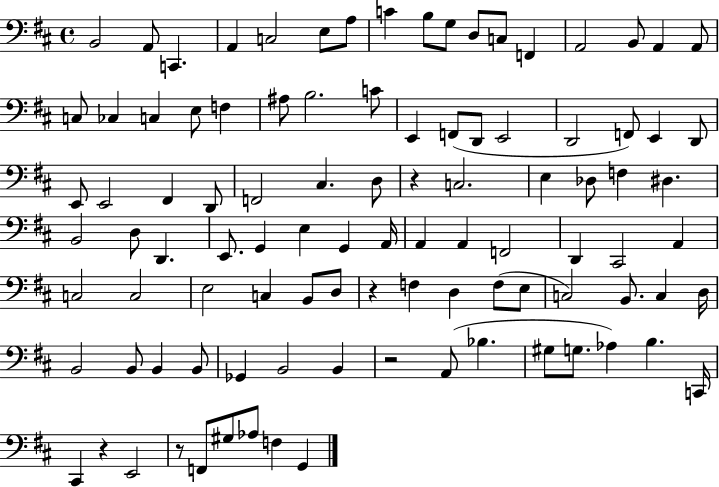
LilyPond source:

{
  \clef bass
  \time 4/4
  \defaultTimeSignature
  \key d \major
  b,2 a,8 c,4. | a,4 c2 e8 a8 | c'4 b8 g8 d8 c8 f,4 | a,2 b,8 a,4 a,8 | \break c8 ces4 c4 e8 f4 | ais8 b2. c'8 | e,4 f,8( d,8 e,2 | d,2 f,8) e,4 d,8 | \break e,8 e,2 fis,4 d,8 | f,2 cis4. d8 | r4 c2. | e4 des8 f4 dis4. | \break b,2 d8 d,4. | e,8. g,4 e4 g,4 a,16 | a,4 a,4 f,2 | d,4 cis,2 a,4 | \break c2 c2 | e2 c4 b,8 d8 | r4 f4 d4 f8( e8 | c2) b,8. c4 d16 | \break b,2 b,8 b,4 b,8 | ges,4 b,2 b,4 | r2 a,8( bes4. | gis8 g8. aes4) b4. c,16 | \break cis,4 r4 e,2 | r8 f,8 gis8 aes8 f4 g,4 | \bar "|."
}